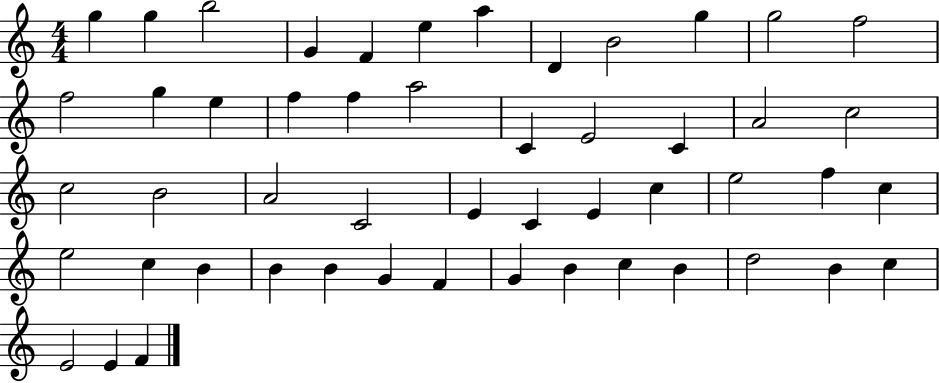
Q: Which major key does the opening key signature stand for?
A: C major